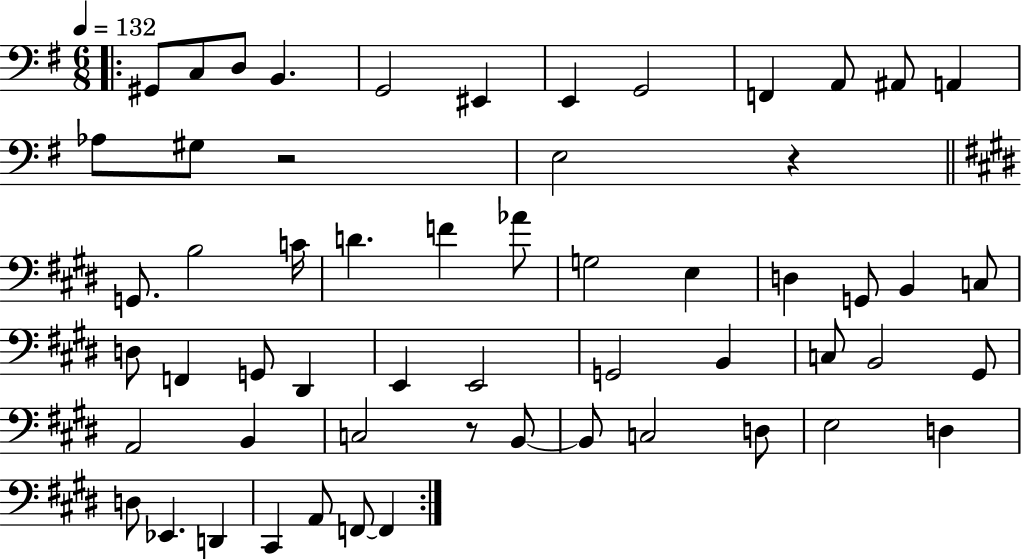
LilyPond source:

{
  \clef bass
  \numericTimeSignature
  \time 6/8
  \key g \major
  \tempo 4 = 132
  \repeat volta 2 { \bar ".|:" gis,8 c8 d8 b,4. | g,2 eis,4 | e,4 g,2 | f,4 a,8 ais,8 a,4 | \break aes8 gis8 r2 | e2 r4 | \bar "||" \break \key e \major g,8. b2 c'16 | d'4. f'4 aes'8 | g2 e4 | d4 g,8 b,4 c8 | \break d8 f,4 g,8 dis,4 | e,4 e,2 | g,2 b,4 | c8 b,2 gis,8 | \break a,2 b,4 | c2 r8 b,8~ | b,8 c2 d8 | e2 d4 | \break d8 ees,4. d,4 | cis,4 a,8 f,8~ f,4 | }
}